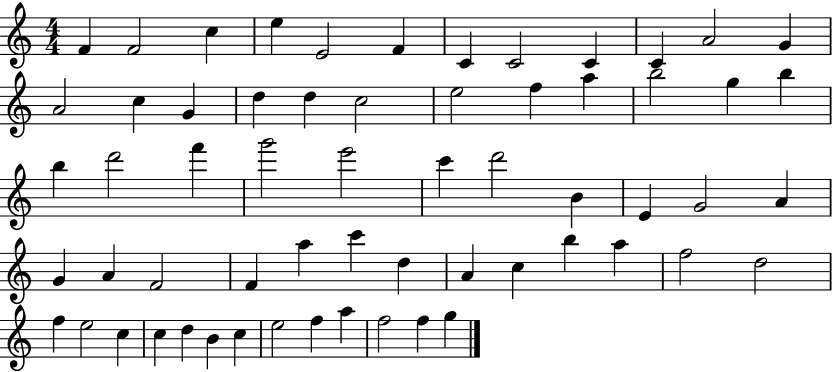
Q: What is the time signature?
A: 4/4